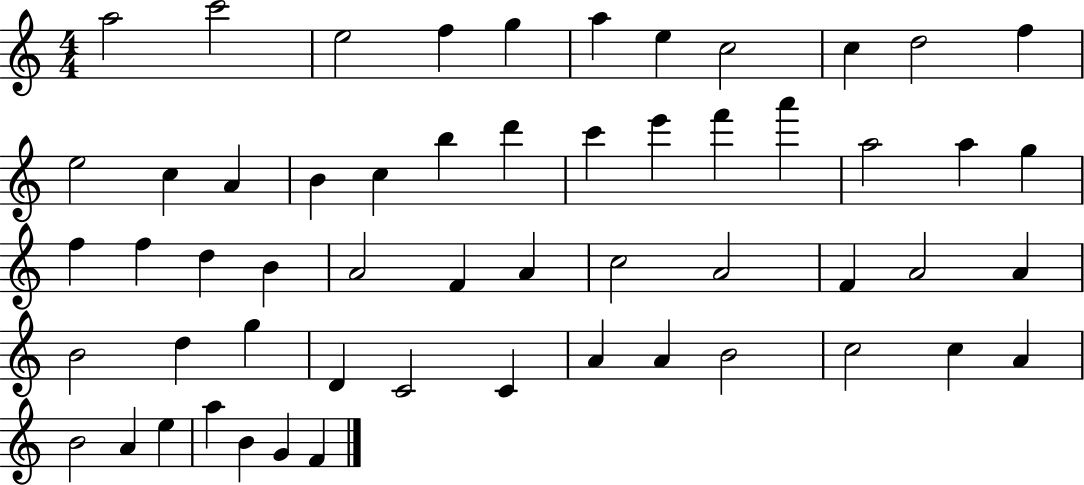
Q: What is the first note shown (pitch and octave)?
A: A5